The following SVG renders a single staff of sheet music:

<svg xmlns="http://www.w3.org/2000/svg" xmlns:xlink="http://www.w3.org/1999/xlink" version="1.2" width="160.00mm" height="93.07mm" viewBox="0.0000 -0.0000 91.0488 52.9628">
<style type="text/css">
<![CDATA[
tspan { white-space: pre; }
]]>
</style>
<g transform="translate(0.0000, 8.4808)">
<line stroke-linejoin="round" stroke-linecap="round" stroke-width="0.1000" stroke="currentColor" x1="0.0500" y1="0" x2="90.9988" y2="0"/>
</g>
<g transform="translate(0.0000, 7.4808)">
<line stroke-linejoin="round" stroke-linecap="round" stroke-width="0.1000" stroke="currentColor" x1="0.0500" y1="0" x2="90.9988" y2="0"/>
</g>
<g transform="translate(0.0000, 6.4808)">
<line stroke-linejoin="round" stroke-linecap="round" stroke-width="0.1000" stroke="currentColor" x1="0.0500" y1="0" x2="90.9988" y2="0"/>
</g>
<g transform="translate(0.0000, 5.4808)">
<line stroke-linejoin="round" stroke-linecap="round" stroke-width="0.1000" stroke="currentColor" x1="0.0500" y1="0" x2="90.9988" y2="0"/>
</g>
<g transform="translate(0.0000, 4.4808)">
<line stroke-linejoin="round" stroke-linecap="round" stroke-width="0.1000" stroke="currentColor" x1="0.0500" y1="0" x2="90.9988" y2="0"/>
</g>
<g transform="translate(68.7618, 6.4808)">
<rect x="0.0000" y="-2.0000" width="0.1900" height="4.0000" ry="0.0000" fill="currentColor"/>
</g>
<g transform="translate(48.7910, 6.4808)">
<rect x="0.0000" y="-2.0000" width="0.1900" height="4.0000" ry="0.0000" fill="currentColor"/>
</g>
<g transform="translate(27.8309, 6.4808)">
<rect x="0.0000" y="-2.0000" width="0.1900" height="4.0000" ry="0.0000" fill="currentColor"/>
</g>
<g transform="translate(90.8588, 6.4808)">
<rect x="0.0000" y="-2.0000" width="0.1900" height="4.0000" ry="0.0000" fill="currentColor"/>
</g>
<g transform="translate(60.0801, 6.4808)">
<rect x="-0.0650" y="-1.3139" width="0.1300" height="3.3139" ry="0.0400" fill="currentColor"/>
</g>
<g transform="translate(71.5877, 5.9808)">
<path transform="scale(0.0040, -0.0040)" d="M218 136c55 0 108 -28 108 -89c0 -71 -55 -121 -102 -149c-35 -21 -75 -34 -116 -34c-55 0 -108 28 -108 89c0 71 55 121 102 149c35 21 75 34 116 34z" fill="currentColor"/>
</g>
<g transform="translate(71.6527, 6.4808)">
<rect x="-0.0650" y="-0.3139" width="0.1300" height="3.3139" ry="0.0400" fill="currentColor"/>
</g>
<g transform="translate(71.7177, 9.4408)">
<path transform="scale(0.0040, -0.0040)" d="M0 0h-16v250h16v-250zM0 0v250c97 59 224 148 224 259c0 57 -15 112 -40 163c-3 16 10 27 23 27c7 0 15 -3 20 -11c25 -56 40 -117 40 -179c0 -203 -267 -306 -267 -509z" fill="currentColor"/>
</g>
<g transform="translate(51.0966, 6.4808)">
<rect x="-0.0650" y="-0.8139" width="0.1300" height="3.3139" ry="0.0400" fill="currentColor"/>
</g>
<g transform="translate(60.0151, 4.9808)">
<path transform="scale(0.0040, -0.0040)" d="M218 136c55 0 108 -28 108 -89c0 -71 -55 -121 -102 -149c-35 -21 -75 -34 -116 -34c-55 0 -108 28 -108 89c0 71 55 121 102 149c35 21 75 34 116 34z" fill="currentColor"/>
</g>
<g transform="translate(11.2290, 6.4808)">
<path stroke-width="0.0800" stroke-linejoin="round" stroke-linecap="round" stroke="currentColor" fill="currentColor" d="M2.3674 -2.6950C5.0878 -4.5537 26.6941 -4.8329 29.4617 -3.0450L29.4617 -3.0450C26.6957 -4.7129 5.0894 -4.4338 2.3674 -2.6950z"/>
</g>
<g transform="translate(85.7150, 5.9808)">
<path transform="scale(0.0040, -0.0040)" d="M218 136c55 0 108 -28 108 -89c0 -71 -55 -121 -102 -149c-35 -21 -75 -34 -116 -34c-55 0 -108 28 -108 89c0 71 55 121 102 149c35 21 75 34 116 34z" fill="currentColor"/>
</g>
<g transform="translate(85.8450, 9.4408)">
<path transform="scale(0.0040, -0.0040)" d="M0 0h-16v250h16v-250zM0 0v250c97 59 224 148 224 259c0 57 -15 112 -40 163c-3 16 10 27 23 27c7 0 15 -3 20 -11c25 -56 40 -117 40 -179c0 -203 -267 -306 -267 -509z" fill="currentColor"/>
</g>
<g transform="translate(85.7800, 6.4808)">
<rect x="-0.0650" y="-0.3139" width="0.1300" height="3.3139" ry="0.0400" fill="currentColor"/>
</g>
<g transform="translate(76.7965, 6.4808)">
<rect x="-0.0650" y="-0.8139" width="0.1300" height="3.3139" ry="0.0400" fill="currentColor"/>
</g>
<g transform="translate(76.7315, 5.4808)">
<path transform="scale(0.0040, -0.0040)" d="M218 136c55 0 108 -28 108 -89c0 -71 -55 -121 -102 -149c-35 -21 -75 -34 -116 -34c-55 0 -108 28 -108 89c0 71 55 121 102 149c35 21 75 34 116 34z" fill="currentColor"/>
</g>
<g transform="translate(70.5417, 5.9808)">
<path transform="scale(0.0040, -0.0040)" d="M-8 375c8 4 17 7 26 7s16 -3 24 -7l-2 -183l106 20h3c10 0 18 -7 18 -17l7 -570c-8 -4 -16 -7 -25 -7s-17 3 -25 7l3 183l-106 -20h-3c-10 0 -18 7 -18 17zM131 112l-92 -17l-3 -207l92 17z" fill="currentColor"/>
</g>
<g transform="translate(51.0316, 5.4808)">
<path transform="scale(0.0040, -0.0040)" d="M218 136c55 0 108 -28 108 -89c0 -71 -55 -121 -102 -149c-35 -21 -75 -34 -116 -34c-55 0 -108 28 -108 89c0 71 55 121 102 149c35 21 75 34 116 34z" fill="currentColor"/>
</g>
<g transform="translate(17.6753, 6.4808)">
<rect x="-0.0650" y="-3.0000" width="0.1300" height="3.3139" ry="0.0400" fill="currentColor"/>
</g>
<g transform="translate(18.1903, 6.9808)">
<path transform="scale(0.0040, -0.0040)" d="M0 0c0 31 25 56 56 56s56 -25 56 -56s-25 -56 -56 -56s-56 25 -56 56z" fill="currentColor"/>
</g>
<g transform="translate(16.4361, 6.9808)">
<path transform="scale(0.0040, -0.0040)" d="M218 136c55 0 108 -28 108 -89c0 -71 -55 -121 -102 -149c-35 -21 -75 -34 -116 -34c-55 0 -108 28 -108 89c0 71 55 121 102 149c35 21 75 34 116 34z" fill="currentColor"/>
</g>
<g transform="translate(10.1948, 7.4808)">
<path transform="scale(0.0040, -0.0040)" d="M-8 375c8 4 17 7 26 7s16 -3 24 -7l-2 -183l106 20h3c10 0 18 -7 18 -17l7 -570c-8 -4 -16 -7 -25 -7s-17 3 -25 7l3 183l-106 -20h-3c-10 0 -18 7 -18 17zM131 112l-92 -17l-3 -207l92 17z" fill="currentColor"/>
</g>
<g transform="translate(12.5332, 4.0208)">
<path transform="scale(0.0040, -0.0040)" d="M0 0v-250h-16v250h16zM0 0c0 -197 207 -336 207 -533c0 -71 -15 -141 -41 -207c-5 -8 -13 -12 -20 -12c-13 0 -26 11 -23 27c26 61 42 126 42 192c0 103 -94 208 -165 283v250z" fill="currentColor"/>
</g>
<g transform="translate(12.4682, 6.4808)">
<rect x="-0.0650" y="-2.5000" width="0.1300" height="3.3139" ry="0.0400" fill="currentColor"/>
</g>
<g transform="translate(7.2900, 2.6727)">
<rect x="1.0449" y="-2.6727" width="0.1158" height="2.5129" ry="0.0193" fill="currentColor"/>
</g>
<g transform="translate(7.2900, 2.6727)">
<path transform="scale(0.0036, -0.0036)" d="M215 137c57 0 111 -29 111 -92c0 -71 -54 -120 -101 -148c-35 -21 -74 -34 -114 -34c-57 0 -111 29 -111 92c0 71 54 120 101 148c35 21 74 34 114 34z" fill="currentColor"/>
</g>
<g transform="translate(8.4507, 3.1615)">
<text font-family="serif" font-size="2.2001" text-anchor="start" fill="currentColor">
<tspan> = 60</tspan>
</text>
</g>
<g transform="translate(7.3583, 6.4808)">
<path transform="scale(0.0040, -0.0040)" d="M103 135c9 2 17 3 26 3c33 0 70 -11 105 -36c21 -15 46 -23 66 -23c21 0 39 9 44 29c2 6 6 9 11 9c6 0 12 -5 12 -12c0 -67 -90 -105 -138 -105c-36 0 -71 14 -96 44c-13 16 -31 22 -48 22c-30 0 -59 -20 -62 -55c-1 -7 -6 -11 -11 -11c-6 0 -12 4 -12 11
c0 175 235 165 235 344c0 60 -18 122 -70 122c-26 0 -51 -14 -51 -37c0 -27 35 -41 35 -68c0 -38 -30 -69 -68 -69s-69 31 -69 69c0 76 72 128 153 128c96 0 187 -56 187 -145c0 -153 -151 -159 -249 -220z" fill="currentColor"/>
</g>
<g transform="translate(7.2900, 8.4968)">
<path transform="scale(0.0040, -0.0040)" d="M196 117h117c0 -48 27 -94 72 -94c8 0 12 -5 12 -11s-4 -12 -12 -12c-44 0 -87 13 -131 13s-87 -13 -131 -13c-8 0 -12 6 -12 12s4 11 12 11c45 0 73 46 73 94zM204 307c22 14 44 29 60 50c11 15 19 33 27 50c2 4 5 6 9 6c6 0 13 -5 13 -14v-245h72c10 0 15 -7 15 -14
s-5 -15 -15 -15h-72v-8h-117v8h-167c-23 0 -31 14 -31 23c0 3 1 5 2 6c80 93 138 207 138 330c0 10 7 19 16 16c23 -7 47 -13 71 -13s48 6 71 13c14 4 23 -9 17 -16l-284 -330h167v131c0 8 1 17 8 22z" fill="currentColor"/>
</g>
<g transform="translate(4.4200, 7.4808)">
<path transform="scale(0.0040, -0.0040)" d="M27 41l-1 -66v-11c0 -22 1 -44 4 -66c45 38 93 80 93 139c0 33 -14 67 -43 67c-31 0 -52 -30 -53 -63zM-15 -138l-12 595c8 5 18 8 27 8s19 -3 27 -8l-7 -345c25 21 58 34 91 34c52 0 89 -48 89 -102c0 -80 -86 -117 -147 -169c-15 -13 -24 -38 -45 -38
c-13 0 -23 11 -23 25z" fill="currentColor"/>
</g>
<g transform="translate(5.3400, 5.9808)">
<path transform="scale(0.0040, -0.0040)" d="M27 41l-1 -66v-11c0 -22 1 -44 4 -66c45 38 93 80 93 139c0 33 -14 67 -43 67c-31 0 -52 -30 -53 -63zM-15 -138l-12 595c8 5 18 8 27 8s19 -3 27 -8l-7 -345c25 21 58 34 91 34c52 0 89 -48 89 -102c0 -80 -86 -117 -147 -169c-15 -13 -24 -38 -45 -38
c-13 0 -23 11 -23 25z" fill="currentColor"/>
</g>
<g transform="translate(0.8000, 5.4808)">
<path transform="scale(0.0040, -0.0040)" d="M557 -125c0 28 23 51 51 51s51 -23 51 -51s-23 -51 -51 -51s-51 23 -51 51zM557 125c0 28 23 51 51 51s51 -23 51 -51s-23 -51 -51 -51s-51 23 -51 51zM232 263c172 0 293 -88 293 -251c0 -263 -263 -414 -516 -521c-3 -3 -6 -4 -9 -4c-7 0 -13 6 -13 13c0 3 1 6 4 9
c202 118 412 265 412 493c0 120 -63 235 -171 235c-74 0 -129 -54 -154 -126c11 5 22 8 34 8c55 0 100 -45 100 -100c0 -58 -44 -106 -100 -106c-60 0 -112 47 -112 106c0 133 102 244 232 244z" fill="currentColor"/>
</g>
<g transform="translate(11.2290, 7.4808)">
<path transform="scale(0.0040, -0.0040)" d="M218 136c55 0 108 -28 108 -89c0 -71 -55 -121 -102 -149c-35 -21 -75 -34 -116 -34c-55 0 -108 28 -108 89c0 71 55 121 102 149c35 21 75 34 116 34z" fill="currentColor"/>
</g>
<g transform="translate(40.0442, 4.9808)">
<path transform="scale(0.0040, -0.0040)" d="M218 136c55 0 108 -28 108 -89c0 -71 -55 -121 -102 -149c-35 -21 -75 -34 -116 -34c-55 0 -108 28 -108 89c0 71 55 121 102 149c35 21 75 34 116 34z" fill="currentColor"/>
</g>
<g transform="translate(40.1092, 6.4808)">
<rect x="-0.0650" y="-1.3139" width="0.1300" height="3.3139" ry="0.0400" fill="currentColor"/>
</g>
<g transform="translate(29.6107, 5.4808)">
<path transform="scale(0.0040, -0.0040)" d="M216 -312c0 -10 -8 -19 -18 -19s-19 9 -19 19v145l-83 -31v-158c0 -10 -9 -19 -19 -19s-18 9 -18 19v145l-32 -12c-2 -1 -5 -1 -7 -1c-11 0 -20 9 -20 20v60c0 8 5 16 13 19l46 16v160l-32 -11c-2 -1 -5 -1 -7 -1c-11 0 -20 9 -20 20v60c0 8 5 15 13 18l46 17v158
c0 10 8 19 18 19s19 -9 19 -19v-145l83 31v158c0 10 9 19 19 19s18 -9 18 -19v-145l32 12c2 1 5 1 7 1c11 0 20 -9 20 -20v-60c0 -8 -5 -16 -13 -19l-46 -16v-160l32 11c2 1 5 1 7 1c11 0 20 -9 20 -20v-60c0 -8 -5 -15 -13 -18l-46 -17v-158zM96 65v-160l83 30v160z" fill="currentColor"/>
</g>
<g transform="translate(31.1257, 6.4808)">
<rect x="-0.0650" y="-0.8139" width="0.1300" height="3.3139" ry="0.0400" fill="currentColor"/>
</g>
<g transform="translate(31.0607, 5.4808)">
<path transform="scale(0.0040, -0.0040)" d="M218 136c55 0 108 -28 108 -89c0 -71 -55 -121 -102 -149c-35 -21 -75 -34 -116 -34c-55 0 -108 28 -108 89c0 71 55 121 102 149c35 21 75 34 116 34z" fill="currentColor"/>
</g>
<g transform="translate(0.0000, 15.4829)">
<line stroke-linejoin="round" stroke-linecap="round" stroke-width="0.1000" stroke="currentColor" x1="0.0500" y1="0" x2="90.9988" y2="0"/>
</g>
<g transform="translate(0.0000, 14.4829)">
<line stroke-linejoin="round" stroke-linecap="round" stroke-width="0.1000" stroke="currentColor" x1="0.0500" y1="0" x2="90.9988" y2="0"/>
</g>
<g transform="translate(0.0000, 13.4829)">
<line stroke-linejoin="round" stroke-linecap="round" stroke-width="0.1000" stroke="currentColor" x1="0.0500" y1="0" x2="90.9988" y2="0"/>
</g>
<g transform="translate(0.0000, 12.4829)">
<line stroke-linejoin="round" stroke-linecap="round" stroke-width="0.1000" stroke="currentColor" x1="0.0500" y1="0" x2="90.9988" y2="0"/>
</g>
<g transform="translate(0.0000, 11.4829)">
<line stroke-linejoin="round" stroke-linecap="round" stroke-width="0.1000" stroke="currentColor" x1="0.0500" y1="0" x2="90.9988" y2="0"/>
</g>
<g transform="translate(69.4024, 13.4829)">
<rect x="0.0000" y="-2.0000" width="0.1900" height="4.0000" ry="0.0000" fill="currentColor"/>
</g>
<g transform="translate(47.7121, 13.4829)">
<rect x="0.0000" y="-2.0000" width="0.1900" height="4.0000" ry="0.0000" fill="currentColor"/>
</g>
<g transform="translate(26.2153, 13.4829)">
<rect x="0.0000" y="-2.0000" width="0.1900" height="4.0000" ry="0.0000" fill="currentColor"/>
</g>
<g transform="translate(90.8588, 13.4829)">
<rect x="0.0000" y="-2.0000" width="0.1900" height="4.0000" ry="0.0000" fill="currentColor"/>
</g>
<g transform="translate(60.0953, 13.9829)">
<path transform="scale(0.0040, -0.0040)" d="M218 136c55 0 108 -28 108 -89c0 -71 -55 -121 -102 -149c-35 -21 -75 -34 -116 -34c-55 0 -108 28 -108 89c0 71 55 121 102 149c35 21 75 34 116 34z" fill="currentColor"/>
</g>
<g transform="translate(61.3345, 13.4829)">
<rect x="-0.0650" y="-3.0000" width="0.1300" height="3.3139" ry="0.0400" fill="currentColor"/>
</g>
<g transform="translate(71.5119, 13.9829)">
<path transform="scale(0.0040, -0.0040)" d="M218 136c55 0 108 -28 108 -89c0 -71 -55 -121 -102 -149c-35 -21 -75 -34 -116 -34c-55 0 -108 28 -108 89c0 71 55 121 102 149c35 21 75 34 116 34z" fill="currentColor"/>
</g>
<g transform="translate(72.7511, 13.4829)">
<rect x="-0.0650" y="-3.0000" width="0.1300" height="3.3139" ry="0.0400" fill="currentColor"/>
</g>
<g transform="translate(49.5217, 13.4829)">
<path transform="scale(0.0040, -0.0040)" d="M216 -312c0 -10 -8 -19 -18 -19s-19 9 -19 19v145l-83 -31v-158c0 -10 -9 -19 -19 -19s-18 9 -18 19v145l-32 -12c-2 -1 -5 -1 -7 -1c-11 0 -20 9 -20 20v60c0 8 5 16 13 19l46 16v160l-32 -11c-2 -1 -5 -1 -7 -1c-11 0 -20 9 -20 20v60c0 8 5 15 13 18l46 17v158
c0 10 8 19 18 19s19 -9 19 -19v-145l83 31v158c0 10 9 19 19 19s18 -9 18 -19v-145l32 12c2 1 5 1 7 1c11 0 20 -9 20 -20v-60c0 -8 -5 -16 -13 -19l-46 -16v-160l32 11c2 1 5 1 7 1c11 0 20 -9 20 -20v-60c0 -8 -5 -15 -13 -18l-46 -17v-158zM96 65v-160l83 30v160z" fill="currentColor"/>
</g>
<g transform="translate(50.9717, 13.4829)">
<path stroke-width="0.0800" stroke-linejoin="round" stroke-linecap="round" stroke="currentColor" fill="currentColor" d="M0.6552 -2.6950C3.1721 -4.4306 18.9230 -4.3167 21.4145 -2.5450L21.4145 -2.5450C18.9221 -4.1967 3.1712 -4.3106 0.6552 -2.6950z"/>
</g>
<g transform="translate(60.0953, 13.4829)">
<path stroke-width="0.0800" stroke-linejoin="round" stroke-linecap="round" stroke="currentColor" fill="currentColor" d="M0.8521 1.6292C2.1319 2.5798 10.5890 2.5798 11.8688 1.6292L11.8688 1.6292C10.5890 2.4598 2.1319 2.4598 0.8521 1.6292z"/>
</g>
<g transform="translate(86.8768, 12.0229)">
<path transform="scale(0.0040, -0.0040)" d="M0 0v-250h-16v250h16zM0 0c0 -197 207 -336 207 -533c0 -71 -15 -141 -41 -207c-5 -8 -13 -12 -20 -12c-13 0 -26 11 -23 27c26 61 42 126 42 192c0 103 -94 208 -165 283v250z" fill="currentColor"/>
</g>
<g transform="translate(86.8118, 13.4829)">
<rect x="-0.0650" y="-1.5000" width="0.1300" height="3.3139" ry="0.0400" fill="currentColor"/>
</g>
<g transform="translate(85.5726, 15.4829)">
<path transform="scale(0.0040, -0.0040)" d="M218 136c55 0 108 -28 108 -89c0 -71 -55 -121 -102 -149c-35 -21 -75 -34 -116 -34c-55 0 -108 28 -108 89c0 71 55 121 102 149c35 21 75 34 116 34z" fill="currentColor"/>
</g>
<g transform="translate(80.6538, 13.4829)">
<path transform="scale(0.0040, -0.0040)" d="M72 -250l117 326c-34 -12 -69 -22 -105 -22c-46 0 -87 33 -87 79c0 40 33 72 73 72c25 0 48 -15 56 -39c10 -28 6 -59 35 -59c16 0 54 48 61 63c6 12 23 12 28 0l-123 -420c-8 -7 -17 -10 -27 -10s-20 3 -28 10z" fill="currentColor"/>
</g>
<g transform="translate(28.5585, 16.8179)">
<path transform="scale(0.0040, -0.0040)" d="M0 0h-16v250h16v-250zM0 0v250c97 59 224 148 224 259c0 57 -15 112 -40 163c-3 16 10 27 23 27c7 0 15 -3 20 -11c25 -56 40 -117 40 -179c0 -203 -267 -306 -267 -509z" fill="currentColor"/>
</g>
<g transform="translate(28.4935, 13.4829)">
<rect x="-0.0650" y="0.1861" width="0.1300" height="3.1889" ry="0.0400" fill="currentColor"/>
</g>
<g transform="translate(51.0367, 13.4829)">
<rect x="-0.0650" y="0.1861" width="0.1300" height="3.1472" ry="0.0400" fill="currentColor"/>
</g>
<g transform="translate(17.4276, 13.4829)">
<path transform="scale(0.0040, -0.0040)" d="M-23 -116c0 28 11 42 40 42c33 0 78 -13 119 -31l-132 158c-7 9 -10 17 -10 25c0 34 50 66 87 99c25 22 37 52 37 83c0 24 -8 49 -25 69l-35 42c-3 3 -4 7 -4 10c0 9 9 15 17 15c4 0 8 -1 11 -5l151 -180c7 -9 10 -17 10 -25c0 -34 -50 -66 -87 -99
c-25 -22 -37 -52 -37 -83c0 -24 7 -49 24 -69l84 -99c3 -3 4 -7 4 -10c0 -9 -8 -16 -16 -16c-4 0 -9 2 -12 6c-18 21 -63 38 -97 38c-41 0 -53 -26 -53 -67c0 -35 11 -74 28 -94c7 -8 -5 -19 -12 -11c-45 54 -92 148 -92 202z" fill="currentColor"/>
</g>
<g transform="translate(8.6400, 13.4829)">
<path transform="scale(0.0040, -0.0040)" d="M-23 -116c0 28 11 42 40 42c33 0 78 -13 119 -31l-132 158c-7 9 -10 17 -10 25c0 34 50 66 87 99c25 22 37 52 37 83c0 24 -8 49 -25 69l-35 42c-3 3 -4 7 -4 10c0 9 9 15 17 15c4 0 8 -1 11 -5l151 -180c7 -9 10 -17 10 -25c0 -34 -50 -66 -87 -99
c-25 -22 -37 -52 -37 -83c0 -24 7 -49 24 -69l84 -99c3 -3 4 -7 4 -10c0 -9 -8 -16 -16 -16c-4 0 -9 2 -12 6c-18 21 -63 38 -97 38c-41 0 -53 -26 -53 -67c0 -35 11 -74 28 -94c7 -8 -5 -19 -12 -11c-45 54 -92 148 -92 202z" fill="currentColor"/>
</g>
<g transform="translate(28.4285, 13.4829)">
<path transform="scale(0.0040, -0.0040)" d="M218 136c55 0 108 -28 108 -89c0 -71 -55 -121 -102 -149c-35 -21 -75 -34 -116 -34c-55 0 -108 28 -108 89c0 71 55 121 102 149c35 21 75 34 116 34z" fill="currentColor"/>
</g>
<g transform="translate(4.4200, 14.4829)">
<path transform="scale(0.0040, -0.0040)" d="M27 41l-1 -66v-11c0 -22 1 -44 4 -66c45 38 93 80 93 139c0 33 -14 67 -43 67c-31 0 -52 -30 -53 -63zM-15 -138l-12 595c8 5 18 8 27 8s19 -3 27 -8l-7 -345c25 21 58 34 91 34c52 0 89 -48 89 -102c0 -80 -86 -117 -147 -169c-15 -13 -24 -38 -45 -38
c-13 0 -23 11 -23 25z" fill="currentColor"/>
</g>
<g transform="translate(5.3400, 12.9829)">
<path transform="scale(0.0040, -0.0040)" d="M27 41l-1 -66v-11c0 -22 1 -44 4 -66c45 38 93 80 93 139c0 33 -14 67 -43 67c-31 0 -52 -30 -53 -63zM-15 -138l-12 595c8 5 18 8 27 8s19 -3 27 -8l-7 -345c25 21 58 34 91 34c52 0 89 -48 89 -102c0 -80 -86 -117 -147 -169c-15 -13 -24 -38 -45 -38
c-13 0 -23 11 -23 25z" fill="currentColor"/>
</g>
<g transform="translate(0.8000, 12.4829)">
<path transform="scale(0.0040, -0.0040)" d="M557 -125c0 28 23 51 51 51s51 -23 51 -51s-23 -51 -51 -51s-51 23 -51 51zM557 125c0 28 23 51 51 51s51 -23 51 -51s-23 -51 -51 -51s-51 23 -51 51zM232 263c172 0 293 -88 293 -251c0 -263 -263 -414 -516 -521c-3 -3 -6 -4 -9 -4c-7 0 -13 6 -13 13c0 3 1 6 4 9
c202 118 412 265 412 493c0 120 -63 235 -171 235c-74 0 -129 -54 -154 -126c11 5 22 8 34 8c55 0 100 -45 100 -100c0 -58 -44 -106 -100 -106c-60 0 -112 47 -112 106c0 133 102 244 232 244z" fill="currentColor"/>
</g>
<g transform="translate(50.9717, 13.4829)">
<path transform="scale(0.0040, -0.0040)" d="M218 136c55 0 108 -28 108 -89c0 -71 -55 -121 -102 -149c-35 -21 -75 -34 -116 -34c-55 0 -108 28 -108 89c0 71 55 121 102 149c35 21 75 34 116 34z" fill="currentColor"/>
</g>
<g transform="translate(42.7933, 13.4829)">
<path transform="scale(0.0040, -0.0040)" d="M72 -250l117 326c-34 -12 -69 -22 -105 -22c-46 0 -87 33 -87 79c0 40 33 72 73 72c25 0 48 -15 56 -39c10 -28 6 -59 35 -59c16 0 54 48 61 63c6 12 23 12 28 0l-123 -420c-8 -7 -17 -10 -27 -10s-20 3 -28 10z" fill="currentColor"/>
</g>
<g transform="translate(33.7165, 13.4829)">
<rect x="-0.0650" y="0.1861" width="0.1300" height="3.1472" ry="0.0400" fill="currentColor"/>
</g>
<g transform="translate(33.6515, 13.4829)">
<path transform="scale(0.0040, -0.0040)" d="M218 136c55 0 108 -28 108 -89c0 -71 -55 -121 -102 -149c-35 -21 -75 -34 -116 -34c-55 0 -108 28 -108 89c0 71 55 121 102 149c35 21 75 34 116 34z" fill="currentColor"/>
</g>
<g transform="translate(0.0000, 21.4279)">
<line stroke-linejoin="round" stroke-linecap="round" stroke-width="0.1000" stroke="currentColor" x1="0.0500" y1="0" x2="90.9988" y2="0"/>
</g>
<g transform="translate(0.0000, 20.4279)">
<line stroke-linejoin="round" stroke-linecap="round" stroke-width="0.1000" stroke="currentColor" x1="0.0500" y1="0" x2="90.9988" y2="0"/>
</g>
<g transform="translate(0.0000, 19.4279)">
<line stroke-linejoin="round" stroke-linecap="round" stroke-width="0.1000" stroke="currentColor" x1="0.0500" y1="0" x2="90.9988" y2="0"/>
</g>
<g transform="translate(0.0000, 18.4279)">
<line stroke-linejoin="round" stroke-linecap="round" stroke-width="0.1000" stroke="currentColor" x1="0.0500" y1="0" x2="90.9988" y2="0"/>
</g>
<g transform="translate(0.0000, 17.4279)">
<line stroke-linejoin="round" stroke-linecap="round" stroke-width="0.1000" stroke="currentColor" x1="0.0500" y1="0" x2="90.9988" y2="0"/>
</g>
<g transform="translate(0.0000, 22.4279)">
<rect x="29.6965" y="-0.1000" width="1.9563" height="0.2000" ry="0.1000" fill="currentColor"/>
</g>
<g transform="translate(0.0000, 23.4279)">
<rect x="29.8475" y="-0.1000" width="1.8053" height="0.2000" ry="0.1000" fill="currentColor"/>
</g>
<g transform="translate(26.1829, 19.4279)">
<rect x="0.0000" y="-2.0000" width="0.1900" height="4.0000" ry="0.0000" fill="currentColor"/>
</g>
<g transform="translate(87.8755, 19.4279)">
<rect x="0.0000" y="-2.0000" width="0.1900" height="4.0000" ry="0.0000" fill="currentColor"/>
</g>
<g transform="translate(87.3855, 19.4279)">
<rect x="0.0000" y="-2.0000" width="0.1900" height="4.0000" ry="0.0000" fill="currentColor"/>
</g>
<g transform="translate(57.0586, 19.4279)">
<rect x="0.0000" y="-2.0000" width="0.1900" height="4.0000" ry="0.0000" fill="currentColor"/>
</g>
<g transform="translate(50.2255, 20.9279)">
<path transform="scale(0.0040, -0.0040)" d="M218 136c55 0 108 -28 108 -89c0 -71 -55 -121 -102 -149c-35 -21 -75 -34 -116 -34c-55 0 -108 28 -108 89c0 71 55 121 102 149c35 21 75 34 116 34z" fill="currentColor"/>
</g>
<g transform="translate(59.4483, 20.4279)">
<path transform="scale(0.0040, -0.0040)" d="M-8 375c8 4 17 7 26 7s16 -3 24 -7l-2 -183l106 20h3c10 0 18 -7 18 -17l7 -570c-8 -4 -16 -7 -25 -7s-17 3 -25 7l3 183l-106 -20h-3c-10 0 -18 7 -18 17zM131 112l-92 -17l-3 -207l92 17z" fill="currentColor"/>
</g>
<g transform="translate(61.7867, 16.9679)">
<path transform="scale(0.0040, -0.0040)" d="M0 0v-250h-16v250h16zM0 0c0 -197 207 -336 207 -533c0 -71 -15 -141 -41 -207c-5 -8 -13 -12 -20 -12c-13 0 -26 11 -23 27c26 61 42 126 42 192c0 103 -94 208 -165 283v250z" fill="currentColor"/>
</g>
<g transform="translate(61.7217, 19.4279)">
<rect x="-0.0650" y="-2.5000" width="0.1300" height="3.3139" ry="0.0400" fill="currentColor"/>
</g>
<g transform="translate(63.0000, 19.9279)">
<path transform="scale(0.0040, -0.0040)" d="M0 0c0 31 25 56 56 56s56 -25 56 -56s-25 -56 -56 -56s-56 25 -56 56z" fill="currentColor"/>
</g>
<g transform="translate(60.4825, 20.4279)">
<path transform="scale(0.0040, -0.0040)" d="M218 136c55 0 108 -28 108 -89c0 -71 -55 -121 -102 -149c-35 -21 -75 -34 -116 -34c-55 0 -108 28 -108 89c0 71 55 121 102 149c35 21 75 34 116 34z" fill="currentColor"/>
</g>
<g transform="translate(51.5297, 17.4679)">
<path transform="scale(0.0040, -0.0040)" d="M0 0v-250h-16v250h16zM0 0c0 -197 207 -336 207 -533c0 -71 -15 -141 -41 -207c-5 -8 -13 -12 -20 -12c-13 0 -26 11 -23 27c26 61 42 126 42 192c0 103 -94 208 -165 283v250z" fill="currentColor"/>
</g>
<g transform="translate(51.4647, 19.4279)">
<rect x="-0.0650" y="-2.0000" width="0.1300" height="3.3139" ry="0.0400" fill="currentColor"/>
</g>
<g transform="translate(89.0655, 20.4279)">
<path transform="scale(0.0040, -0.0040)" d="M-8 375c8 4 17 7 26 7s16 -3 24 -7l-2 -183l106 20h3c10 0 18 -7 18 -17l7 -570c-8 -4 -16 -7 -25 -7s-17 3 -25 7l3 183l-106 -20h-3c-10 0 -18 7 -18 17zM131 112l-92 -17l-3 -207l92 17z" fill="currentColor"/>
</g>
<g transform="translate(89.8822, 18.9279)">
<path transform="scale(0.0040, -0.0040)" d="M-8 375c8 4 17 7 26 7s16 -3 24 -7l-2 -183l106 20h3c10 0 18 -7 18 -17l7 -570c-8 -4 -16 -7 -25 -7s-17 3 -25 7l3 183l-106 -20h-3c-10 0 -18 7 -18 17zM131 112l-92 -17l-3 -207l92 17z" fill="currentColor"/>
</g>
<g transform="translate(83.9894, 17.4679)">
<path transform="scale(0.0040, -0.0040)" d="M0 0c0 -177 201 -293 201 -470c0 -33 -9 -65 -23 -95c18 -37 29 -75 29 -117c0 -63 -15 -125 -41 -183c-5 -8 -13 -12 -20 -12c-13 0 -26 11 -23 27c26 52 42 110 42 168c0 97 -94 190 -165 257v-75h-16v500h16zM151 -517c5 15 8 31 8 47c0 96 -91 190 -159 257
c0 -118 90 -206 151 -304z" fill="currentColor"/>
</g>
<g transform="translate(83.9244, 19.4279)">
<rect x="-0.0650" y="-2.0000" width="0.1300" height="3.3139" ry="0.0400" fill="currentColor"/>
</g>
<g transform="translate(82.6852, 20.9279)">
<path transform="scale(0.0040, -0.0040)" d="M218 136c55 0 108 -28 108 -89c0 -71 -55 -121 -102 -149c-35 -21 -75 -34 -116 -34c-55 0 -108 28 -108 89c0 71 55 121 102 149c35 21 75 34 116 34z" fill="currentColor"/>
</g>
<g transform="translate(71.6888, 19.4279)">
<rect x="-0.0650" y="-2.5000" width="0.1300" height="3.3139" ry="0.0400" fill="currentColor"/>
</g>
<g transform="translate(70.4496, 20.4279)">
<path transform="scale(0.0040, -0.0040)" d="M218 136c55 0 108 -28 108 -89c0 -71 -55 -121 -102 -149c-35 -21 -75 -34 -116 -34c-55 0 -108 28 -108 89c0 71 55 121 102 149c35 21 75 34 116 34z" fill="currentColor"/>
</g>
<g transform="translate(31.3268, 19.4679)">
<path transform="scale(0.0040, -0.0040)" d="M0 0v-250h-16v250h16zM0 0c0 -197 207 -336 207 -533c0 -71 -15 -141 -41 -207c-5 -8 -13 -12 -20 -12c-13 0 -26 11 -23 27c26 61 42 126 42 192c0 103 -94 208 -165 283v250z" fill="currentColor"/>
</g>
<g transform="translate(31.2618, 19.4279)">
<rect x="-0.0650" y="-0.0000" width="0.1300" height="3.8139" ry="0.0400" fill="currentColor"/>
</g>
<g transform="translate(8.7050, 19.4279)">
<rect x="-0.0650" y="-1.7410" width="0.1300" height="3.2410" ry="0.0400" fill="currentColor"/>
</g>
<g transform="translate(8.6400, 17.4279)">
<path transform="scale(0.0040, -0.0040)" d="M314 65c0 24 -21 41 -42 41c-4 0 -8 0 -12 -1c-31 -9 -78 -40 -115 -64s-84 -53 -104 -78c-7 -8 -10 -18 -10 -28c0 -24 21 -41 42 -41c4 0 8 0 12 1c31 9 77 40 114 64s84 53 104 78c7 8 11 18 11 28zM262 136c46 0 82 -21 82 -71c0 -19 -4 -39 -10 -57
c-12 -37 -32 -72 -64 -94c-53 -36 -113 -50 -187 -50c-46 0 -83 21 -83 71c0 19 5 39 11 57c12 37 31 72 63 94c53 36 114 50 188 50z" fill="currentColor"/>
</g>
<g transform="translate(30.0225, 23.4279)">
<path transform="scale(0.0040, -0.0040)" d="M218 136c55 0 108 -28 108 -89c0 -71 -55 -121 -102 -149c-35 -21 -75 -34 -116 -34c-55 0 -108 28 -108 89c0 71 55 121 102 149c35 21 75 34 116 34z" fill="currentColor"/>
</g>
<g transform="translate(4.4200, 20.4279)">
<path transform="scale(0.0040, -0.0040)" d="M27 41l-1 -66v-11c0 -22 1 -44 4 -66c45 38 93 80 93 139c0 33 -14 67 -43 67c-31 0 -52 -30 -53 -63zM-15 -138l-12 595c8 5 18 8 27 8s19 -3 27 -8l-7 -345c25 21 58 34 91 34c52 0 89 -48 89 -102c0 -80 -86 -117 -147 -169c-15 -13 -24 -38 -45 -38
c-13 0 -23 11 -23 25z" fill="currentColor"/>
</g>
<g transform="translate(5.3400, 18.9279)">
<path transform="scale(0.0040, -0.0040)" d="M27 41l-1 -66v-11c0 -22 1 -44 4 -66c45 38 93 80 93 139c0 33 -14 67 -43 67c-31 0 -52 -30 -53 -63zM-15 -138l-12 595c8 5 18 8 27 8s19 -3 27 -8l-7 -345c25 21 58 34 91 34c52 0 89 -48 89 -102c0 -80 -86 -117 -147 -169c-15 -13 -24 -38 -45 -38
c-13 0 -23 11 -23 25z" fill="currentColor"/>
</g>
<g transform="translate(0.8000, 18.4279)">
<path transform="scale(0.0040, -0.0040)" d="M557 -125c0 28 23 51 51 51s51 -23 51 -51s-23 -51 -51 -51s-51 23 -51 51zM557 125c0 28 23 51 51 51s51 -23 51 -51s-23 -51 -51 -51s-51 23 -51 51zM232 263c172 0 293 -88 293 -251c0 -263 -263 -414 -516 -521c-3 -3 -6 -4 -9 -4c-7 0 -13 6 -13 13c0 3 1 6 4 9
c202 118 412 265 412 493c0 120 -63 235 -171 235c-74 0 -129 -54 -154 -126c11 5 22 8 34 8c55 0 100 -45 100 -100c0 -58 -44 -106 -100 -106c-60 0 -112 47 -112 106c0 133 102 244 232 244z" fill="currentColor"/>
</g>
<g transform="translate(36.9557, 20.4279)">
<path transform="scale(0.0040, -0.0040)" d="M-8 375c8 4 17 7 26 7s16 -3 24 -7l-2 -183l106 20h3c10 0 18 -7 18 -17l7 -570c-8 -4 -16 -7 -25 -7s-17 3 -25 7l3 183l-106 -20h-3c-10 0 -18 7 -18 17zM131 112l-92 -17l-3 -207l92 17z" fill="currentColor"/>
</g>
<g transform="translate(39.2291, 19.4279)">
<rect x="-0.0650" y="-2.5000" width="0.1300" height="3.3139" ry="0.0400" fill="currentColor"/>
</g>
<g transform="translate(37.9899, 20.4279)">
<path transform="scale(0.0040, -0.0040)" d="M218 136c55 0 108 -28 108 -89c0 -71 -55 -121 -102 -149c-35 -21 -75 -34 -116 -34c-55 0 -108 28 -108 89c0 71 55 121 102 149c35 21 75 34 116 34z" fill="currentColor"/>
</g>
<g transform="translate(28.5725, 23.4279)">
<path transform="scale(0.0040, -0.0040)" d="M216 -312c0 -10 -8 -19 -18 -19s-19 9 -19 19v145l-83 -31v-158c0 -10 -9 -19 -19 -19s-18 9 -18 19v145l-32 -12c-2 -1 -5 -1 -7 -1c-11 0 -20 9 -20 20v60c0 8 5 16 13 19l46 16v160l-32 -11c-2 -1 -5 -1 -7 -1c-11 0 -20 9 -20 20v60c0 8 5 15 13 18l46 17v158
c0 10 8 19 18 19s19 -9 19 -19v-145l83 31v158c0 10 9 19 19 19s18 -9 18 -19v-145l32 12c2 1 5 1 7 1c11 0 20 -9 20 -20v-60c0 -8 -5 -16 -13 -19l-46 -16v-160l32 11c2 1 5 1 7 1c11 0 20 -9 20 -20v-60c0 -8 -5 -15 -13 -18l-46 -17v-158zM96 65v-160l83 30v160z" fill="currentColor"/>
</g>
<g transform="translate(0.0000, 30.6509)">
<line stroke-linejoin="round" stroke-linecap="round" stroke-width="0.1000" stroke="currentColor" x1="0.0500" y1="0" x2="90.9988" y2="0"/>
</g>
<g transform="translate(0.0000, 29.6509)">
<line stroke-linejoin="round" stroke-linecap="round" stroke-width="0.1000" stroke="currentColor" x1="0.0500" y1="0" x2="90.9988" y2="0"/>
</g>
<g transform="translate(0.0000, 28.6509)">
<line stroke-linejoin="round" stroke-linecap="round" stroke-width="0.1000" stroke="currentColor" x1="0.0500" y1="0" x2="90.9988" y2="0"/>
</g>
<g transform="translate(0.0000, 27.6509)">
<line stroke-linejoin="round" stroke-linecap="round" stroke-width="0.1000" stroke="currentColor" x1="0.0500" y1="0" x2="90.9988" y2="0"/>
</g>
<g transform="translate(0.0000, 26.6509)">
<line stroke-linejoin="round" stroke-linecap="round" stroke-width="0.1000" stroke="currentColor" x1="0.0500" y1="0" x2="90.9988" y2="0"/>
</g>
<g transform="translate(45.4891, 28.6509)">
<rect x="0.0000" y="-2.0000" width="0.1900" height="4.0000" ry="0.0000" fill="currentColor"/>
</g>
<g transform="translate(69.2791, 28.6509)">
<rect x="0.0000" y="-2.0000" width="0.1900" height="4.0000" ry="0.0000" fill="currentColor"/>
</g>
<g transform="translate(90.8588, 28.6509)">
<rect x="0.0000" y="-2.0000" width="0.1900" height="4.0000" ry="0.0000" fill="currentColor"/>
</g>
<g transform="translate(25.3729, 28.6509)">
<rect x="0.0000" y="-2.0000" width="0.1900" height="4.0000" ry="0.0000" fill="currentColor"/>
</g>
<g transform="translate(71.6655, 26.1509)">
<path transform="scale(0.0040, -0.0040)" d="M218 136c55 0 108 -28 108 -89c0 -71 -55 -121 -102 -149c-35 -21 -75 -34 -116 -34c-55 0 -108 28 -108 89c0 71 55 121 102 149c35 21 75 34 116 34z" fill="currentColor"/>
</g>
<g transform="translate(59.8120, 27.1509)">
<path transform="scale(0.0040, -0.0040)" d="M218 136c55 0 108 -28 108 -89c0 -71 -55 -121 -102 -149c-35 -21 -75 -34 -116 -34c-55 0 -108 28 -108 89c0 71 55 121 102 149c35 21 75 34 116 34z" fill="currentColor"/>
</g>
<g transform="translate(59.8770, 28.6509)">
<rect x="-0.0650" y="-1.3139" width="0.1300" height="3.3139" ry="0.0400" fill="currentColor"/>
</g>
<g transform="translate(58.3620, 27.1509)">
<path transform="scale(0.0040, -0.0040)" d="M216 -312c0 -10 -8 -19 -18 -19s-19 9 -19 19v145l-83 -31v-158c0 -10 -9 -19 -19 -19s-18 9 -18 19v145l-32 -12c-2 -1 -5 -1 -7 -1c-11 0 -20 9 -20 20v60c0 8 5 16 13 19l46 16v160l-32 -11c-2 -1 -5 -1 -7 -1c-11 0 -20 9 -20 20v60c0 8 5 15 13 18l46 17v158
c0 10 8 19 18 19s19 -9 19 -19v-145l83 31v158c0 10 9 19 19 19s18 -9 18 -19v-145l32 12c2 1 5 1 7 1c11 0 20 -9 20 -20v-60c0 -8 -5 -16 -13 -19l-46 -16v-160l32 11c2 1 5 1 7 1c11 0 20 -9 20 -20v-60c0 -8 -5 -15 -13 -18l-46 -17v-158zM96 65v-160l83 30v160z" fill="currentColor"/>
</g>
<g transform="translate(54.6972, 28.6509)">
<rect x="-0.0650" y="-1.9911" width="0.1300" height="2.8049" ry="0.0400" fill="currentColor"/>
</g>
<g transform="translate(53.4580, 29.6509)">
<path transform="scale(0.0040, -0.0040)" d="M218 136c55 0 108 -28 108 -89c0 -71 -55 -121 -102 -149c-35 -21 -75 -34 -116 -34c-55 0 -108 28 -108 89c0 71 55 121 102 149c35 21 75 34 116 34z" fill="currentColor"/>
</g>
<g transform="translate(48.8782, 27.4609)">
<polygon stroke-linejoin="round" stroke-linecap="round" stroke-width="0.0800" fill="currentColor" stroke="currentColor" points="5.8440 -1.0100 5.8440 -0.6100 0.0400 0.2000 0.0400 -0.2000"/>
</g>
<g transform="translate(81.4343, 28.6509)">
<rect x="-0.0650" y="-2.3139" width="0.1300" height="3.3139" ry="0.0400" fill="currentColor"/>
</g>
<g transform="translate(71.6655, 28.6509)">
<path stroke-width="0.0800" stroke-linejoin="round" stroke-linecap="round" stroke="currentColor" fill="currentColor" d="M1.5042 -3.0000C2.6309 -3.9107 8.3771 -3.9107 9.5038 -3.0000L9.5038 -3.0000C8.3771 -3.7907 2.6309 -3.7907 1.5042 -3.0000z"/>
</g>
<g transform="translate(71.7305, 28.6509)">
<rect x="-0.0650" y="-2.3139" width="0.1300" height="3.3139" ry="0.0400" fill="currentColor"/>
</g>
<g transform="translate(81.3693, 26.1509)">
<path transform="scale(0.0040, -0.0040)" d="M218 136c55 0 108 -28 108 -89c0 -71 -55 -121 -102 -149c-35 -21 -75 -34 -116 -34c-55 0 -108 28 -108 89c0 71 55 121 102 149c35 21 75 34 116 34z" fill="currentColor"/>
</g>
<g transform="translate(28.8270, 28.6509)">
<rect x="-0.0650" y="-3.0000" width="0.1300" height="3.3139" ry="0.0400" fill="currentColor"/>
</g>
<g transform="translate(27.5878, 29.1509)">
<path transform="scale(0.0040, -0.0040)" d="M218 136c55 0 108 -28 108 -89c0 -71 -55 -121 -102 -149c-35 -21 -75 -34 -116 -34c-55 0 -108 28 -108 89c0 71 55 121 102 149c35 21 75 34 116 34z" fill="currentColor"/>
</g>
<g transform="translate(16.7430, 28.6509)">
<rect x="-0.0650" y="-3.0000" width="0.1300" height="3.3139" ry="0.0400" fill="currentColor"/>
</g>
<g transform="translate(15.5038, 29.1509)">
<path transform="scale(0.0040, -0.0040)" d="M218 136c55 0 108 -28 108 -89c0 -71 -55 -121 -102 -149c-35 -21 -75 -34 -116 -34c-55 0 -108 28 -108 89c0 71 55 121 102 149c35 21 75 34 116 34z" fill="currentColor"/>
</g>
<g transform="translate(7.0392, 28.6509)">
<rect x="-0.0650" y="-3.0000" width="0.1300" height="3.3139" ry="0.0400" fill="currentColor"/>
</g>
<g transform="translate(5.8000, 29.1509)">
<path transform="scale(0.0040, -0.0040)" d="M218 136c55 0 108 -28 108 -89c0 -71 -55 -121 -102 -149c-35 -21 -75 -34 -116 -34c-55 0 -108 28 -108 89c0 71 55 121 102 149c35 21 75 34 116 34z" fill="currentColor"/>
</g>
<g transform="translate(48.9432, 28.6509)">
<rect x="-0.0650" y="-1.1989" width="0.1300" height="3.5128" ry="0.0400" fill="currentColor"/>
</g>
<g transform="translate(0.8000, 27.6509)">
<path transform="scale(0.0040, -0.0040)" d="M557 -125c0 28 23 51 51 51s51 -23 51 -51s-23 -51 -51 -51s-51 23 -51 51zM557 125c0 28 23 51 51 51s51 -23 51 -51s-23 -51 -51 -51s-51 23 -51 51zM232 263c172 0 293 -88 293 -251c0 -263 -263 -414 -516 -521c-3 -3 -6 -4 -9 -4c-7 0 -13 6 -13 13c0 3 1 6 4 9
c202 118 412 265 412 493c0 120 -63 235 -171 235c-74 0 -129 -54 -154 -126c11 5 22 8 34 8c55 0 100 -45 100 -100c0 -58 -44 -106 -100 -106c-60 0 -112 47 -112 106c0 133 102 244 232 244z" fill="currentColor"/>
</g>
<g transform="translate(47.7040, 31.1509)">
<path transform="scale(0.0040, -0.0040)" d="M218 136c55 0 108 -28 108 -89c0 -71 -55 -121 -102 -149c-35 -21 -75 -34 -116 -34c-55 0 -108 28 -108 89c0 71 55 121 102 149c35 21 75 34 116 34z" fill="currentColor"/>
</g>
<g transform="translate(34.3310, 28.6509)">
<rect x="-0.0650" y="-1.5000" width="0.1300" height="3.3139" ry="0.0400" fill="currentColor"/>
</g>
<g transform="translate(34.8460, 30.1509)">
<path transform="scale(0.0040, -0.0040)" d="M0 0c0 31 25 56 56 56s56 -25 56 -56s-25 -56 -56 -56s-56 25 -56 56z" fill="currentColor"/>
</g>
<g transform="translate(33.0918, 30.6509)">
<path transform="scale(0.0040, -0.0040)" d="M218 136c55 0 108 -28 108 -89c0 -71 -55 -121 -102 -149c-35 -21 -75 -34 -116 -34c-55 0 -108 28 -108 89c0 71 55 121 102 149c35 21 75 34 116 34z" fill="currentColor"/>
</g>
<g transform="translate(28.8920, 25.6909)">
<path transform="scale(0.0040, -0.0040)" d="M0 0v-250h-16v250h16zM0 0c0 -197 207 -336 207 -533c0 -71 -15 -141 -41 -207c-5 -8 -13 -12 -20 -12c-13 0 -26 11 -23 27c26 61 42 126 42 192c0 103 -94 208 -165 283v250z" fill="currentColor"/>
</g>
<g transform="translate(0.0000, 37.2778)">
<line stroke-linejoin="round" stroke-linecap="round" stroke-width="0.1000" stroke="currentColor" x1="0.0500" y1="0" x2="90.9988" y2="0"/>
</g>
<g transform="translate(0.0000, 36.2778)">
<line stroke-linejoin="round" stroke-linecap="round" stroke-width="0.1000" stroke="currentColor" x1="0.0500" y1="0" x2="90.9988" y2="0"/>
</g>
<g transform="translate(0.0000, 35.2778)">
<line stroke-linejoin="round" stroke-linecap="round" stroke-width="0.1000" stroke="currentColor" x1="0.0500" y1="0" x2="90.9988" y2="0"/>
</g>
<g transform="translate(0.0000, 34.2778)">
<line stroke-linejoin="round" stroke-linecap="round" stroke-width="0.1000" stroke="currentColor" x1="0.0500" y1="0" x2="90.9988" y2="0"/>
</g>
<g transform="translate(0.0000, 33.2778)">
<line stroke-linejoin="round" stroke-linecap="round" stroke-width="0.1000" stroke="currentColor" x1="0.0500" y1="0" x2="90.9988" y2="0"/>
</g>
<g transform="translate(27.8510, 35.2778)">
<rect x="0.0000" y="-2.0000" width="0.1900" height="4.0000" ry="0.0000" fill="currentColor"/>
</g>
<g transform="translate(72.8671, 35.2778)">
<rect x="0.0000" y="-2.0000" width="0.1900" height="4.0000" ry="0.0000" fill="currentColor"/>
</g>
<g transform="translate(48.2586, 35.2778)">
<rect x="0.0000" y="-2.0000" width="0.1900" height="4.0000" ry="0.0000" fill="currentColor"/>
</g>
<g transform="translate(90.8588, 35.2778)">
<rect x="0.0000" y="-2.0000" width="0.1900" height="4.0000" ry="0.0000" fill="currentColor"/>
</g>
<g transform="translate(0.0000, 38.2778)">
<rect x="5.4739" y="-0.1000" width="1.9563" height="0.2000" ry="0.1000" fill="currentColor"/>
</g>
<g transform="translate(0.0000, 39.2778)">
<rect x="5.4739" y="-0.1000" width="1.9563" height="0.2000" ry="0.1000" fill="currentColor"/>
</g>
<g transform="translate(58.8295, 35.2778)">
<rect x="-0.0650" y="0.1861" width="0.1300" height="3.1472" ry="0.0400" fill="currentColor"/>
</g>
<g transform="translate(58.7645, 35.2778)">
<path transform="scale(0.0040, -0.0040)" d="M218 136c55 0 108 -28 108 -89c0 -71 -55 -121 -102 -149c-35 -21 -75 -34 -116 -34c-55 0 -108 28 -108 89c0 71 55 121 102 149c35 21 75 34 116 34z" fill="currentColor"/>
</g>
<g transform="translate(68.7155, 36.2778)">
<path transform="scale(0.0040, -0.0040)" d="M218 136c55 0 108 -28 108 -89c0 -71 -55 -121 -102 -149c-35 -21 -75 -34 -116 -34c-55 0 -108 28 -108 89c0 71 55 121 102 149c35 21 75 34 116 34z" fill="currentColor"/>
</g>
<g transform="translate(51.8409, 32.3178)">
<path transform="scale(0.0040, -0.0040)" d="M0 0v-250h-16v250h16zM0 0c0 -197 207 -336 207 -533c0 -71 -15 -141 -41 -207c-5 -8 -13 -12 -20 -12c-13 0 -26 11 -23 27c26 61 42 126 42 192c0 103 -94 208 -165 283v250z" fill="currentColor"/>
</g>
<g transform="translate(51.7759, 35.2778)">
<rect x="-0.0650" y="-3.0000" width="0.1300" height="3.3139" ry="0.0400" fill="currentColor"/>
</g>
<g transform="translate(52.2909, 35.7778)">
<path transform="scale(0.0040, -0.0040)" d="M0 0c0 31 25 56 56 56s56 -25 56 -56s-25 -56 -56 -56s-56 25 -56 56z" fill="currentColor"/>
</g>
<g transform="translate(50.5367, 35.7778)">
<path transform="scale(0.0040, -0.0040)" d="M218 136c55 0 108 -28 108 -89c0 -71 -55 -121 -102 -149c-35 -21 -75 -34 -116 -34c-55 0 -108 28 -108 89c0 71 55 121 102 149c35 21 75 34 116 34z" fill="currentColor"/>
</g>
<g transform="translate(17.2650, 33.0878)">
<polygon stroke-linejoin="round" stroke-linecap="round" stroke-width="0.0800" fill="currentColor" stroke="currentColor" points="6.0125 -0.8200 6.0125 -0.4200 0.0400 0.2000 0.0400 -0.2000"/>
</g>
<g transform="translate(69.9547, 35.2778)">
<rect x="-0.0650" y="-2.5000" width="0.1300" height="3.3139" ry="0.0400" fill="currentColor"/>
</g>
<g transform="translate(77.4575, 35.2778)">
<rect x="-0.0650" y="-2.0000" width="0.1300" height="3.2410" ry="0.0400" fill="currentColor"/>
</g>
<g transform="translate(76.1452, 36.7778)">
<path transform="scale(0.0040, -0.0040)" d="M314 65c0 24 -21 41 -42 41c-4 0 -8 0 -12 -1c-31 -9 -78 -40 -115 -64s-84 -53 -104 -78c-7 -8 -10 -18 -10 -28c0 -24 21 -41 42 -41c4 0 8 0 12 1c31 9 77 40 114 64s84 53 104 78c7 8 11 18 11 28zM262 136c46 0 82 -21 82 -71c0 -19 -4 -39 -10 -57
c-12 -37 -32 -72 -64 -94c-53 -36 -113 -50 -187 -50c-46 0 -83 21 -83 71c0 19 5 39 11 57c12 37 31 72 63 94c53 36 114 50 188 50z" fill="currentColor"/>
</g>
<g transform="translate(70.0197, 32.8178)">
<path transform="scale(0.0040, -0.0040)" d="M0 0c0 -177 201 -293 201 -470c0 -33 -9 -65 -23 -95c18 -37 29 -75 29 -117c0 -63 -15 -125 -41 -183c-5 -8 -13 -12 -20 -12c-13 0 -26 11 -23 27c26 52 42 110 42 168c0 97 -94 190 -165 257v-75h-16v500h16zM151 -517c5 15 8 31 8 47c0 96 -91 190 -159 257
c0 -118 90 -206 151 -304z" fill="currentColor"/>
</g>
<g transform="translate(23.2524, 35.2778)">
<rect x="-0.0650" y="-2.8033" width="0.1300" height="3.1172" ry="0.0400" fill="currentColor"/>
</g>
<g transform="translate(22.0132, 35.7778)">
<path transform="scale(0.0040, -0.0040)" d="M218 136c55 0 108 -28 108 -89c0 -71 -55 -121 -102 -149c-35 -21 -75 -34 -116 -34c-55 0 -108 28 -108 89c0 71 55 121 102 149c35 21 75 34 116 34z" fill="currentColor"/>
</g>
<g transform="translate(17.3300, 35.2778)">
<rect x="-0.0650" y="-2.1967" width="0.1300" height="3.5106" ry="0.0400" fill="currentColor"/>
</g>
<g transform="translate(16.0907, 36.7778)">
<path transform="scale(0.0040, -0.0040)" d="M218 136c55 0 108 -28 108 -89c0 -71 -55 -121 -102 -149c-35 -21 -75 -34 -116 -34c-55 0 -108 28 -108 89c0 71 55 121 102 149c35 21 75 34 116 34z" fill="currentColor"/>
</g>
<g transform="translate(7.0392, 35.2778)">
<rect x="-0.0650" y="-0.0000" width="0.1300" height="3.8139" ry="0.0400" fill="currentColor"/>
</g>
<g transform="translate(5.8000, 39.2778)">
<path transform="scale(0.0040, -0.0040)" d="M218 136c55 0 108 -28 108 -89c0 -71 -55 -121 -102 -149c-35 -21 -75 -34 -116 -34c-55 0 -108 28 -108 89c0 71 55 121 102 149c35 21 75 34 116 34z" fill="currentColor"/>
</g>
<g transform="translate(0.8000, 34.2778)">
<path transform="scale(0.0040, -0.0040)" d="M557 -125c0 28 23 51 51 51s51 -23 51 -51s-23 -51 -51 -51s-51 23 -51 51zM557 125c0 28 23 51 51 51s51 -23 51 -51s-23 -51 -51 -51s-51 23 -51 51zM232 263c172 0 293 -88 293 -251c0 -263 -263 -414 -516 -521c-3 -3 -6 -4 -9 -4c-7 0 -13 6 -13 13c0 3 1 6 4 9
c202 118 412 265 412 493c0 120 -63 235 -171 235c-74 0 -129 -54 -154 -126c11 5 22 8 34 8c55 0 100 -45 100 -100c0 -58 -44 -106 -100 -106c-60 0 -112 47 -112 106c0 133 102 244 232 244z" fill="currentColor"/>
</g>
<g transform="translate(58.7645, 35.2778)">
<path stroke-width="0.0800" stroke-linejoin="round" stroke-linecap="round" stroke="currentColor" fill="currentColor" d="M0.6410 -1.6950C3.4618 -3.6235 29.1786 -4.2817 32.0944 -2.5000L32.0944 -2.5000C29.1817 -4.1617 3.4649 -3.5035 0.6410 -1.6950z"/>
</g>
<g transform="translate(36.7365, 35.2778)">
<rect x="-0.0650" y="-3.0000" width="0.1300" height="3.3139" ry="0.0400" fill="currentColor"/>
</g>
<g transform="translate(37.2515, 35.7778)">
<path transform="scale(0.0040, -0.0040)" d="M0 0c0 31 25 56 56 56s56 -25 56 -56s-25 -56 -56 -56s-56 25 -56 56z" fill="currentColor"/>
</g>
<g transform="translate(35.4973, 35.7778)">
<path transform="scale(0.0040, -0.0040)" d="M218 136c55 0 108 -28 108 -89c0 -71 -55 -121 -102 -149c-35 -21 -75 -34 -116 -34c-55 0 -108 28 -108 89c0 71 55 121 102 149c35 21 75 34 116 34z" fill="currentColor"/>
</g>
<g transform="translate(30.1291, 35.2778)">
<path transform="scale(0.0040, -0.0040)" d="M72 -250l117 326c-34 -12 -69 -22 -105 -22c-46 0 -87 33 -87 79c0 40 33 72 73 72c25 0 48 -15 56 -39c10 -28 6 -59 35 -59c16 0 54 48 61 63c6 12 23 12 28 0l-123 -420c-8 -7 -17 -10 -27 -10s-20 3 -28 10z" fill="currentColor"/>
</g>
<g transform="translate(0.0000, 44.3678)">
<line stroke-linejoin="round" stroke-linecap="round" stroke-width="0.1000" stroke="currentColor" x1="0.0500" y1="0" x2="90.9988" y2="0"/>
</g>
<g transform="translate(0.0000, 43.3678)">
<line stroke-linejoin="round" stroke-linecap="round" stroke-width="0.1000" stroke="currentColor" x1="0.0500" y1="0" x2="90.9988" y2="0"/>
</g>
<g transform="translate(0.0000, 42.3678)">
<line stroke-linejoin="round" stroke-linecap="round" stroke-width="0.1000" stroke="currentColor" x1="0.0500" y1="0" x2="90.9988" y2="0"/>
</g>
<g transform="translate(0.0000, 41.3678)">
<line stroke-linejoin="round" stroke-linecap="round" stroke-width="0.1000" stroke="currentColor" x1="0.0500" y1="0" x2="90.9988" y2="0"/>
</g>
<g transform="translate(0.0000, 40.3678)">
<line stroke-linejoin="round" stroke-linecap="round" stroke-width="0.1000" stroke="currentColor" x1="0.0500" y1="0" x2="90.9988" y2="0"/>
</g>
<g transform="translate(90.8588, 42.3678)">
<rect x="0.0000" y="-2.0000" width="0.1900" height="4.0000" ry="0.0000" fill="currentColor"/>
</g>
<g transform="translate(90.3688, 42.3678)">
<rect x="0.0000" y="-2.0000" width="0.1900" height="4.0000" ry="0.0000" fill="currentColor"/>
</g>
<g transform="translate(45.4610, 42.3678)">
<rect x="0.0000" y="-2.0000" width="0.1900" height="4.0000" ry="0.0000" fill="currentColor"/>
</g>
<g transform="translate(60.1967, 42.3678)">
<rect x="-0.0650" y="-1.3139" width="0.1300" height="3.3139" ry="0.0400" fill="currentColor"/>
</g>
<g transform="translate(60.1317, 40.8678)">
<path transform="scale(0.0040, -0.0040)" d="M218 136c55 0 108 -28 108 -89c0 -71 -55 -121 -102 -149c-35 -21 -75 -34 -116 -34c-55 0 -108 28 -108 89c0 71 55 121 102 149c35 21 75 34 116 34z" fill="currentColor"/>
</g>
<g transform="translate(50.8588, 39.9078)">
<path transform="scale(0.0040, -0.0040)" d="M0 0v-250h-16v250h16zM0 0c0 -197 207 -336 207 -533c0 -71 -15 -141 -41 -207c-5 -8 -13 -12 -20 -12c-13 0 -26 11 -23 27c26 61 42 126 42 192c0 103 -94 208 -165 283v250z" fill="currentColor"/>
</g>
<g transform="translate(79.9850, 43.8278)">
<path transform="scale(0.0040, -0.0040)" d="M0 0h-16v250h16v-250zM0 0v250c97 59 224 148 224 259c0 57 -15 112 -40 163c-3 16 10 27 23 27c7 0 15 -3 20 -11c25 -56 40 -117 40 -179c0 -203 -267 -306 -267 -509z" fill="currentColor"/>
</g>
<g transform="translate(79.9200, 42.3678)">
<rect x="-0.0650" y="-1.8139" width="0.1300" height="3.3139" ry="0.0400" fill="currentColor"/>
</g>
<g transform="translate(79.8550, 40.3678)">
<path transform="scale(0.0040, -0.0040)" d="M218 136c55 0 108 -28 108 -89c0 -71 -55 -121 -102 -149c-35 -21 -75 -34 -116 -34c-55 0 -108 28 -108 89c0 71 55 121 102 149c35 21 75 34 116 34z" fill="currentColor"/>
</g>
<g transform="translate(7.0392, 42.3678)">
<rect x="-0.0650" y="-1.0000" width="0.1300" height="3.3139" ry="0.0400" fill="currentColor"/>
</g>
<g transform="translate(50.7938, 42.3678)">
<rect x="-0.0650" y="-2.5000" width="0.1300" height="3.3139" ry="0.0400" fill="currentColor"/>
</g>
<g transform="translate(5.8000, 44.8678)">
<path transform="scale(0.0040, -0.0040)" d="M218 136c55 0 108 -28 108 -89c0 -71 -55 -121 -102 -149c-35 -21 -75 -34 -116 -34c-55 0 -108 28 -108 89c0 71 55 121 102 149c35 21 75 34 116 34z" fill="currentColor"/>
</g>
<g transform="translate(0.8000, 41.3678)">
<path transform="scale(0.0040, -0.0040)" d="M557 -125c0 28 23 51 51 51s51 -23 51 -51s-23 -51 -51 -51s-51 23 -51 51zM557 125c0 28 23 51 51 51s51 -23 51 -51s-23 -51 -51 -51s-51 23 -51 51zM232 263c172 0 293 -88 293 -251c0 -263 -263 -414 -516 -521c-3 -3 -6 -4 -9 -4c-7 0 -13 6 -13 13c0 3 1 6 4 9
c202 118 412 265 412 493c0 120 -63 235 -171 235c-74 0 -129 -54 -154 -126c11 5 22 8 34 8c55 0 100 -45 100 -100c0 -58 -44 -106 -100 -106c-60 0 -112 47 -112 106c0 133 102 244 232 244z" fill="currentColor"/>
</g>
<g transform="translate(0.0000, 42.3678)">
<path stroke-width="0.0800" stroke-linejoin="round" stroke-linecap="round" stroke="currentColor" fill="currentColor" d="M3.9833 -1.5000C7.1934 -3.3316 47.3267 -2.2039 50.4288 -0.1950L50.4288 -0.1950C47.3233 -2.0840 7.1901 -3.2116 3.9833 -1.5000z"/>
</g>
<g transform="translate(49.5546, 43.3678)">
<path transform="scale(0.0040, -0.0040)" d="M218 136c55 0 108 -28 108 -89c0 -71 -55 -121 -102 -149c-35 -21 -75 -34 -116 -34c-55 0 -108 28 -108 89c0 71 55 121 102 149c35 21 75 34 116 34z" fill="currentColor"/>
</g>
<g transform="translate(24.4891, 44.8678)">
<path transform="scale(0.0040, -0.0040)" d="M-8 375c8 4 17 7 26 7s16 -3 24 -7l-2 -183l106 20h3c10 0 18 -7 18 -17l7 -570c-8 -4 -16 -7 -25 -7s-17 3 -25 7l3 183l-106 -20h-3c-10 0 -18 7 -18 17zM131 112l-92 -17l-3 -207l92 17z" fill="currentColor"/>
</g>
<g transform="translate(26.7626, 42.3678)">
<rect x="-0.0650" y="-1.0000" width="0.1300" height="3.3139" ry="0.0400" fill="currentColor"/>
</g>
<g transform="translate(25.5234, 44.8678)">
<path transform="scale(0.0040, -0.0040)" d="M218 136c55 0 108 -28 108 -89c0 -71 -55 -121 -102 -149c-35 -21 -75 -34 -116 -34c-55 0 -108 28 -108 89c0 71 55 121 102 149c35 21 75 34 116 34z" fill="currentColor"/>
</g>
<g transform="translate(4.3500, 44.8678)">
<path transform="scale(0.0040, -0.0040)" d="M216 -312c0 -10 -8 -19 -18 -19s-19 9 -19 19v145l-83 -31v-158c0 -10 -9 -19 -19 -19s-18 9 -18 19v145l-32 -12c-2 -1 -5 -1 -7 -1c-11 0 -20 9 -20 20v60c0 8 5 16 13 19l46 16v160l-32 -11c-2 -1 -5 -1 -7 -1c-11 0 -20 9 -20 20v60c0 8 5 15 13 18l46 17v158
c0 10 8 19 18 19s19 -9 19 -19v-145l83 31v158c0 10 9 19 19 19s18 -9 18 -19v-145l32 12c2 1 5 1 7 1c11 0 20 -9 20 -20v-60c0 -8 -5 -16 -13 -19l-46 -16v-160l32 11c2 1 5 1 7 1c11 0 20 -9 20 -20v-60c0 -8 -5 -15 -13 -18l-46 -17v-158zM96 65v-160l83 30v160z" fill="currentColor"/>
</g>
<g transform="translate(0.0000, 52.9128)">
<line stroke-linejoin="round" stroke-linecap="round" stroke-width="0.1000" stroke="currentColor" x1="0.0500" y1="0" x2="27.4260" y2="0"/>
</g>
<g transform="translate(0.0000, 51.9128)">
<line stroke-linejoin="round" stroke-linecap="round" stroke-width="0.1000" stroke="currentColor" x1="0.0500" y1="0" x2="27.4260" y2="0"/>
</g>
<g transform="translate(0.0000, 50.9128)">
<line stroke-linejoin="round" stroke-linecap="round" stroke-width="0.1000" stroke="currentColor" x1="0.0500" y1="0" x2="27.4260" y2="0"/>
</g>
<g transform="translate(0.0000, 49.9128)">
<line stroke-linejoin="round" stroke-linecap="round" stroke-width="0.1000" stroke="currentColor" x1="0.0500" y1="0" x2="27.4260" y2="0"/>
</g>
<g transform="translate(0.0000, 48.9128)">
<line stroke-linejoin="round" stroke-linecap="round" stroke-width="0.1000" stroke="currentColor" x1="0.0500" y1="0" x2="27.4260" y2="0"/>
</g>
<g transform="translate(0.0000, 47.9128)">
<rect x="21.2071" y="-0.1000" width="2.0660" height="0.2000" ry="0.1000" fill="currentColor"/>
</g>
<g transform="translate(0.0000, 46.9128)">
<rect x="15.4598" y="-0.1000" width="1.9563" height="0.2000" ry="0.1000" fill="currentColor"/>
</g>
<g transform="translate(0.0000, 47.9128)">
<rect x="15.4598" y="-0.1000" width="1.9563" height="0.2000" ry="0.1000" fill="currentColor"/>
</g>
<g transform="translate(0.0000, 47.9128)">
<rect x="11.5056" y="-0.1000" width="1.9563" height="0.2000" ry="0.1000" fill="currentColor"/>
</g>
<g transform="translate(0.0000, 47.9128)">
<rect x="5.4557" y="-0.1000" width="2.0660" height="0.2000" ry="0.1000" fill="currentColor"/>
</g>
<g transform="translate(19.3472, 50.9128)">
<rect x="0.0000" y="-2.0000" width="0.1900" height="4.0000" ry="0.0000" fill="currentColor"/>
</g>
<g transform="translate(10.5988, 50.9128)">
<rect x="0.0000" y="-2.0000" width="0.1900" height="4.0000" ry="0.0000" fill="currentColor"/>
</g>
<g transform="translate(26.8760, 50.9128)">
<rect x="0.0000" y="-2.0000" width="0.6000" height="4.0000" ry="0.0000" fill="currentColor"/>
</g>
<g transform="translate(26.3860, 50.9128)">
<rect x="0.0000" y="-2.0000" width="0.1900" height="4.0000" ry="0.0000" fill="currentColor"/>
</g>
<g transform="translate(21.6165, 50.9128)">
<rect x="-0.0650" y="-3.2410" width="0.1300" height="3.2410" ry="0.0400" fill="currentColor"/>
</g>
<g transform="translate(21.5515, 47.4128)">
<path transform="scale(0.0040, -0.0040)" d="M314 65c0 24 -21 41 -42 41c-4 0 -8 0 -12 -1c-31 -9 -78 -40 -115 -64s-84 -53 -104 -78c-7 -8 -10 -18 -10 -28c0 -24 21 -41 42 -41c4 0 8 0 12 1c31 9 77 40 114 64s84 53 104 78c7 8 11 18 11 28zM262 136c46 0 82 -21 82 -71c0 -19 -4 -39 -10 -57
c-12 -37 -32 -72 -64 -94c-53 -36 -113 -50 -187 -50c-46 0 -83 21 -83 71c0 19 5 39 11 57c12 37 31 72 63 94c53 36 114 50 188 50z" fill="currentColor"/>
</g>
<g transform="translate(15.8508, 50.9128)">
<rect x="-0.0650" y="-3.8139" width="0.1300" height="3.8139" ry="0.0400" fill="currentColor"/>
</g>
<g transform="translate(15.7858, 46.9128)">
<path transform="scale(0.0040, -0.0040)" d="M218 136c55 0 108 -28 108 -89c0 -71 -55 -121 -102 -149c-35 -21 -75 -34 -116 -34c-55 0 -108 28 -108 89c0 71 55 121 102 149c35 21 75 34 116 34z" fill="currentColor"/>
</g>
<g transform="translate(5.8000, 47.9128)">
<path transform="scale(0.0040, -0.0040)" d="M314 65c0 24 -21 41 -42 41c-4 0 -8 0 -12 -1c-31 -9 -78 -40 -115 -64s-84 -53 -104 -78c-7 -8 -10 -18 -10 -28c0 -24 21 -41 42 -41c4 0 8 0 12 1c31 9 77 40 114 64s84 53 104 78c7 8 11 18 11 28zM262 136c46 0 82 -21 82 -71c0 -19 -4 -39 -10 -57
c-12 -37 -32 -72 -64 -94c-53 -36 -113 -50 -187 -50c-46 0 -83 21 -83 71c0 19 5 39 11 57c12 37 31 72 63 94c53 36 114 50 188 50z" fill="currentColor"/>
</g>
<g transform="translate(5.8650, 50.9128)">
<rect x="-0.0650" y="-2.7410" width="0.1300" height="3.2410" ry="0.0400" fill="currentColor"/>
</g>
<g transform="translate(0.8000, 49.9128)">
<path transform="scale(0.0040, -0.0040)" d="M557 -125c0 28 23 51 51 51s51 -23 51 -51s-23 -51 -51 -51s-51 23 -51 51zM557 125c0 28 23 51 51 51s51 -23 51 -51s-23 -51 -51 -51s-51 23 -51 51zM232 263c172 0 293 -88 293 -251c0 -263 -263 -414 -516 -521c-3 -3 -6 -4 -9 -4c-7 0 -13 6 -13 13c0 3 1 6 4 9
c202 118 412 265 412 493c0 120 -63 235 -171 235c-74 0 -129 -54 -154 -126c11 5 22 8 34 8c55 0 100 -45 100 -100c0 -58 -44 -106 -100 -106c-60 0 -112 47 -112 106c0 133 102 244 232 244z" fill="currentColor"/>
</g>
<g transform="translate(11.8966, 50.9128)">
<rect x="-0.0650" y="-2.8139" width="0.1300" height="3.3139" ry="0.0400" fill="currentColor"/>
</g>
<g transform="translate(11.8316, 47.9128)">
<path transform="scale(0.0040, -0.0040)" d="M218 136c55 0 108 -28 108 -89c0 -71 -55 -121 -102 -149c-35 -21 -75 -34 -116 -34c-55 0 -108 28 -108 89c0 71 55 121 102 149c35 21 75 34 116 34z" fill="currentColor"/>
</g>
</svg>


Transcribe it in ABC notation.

X:1
T:
M:2/4
L:1/8
Q:1/4=60
K:Bb clef=bass
(=B,, C,3 | ^F,2 G,2) | F,2 G,2 | =E, F,2 =E, |
z2 z2 | D, D,2 z | (^D,2 C,2- | C,2) z G,, |
A,4 | ^C,, =B,,2 A,, | =B,,3/2 =B,,2 A,,/2 ||
K:Am clef=bass
C,2 C,2 | C, G,,3 | F,, B,, ^G,2 | B,2- B,2 |
C,,2 A,, C, | z C,3 | C,3/2 (D,2 B,,/2 | A,,4 |
^F,,2 =F,,2 | B,,) G,2 A, ||
K:Am clef=bass
C4 | C2 E2 | D4 |]